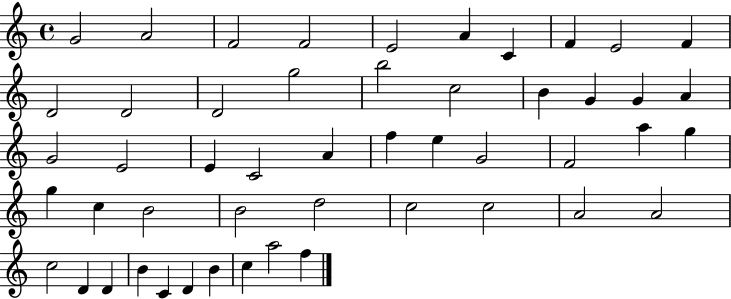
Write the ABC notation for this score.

X:1
T:
M:C
L:1/8
K:C
G4 A4 | F4 F4 | E4 A2 C2 | F2 E4 F2 |
D4 D4 | D4 g4 | b4 c4 | B2 G2 G2 A2 |
G4 E4 | E2 C4 A2 | f2 e2 G4 | F4 a2 g2 |
g2 c2 B4 | B4 d4 | c4 c4 | A4 A4 |
c4 D2 D2 | B2 C2 D2 B2 | c2 a4 f2 |]